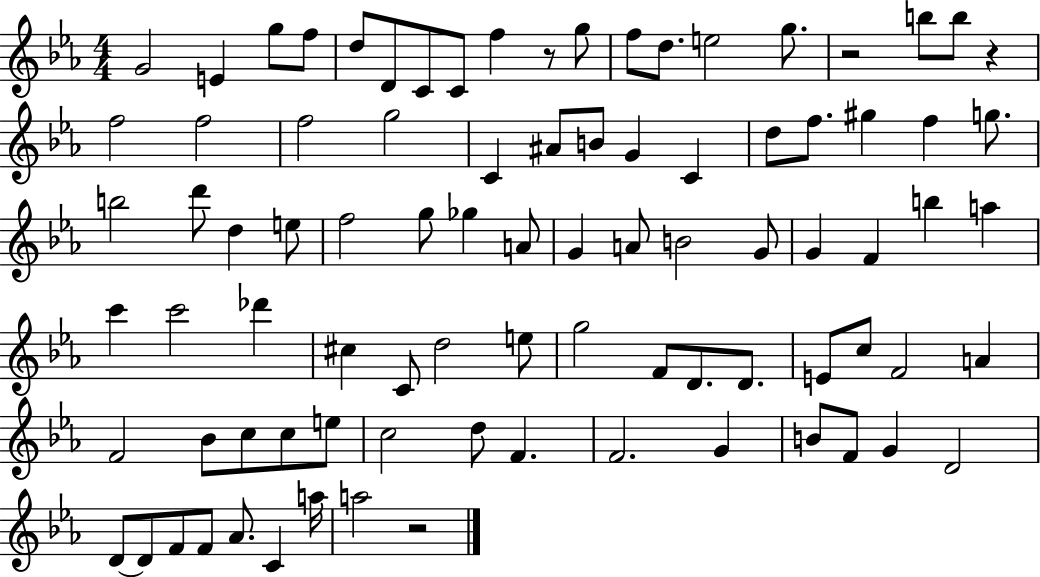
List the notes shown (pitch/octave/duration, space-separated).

G4/h E4/q G5/e F5/e D5/e D4/e C4/e C4/e F5/q R/e G5/e F5/e D5/e. E5/h G5/e. R/h B5/e B5/e R/q F5/h F5/h F5/h G5/h C4/q A#4/e B4/e G4/q C4/q D5/e F5/e. G#5/q F5/q G5/e. B5/h D6/e D5/q E5/e F5/h G5/e Gb5/q A4/e G4/q A4/e B4/h G4/e G4/q F4/q B5/q A5/q C6/q C6/h Db6/q C#5/q C4/e D5/h E5/e G5/h F4/e D4/e. D4/e. E4/e C5/e F4/h A4/q F4/h Bb4/e C5/e C5/e E5/e C5/h D5/e F4/q. F4/h. G4/q B4/e F4/e G4/q D4/h D4/e D4/e F4/e F4/e Ab4/e. C4/q A5/s A5/h R/h